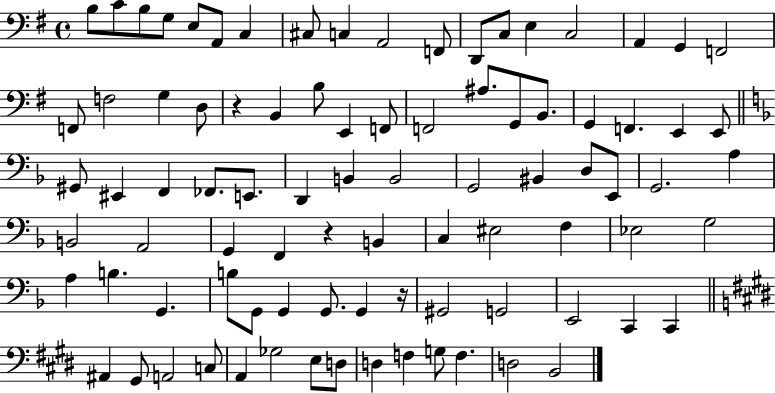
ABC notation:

X:1
T:
M:C
L:1/8
K:G clef=bass
B, C B, G, E, A,, C,2 | ^C, =C,2 A,,4 =F,, | D,, C, E,2 C,4 | A,,2 G,,2 =F,,4 |
=F,, =F,4 G,2 D, | z2 B,,2 B, E,,2 =F,, | =F,,4 ^A,3/2 G,, B,,3/2 | G,,2 =F,,3 E,,2 E,, ||
K:F clef=bass
^G,, ^E,,2 F,,2 _F,,3/2 =E,,3/2 | D,,2 =B,,2 =B,,4 | G,,4 ^B,,2 D, E,, | G,,6 A,2 |
=B,,4 A,,4 | G,,2 F,,2 z2 =B,,2 | C,2 ^E,4 F,2 | _E,4 G,4 |
A,2 =B,3 G,,3 | =B, G,, G,,2 G,,3/2 G,,2 z/2 | ^G,,4 =G,,4 | E,,4 C,,2 C,,2 ||
K:E clef=bass
^A,,2 G,, =A,,4 =C, | A,,2 _G,4 E, =D, | =D,2 =F,2 =G, =F,3 | =D,4 B,,4 |]